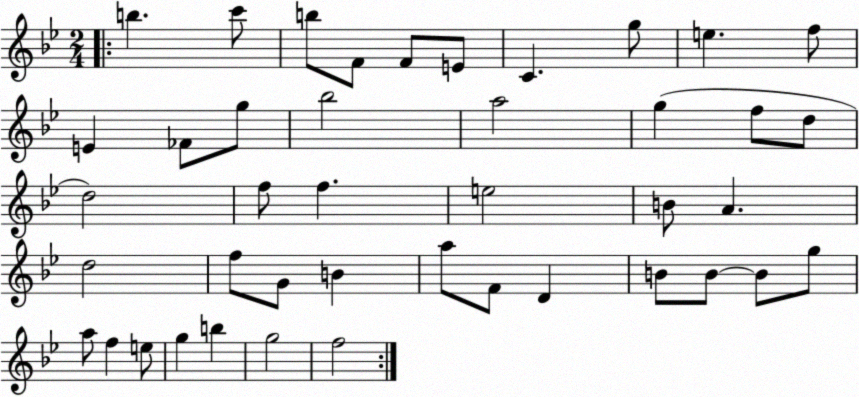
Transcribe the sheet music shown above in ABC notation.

X:1
T:
M:2/4
L:1/8
K:Bb
|: =b3 c' | =b F F =E | C3 g | =e3 f |
=E2 _F g | b4 | a4 | (g2 f d |
d4) | f f3 | =e4 | =B A3 |
d4 | f G =B2 | a F D2 | =B =B- =B g |
a f2 =e | g2 =b2 | g4 | f4 :|